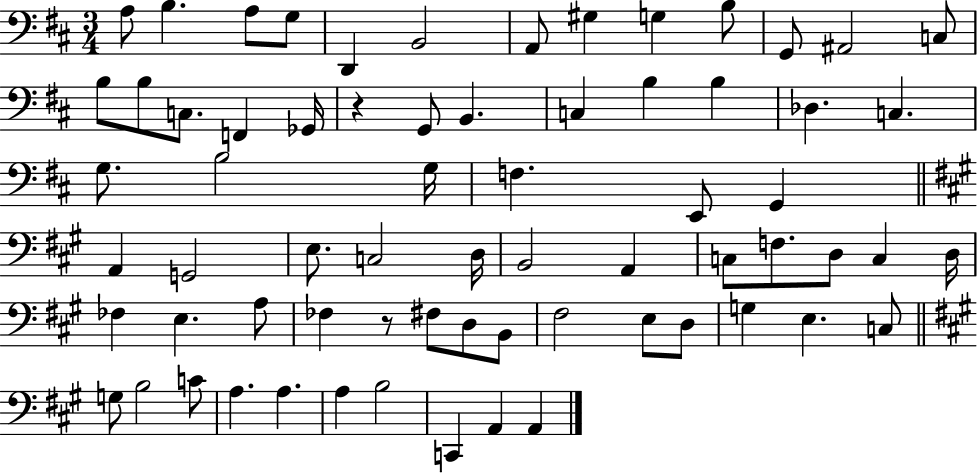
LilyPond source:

{
  \clef bass
  \numericTimeSignature
  \time 3/4
  \key d \major
  a8 b4. a8 g8 | d,4 b,2 | a,8 gis4 g4 b8 | g,8 ais,2 c8 | \break b8 b8 c8. f,4 ges,16 | r4 g,8 b,4. | c4 b4 b4 | des4. c4. | \break g8. b2 g16 | f4. e,8 g,4 | \bar "||" \break \key a \major a,4 g,2 | e8. c2 d16 | b,2 a,4 | c8 f8. d8 c4 d16 | \break fes4 e4. a8 | fes4 r8 fis8 d8 b,8 | fis2 e8 d8 | g4 e4. c8 | \break \bar "||" \break \key a \major g8 b2 c'8 | a4. a4. | a4 b2 | c,4 a,4 a,4 | \break \bar "|."
}